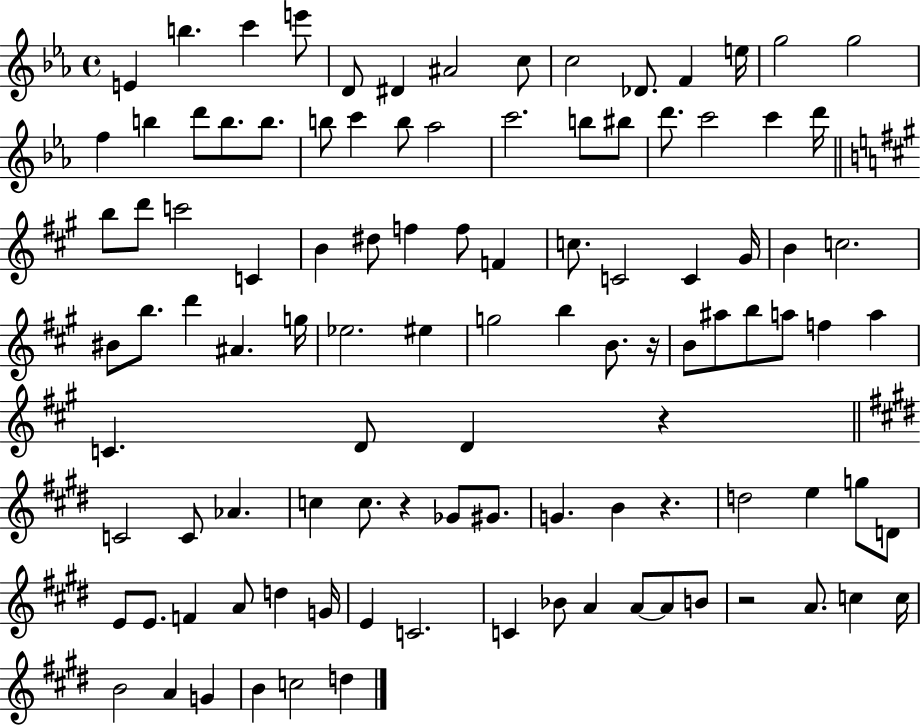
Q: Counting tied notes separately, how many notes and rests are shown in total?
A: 105